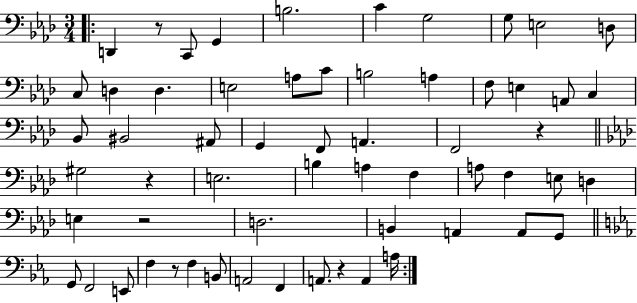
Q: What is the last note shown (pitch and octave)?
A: A3